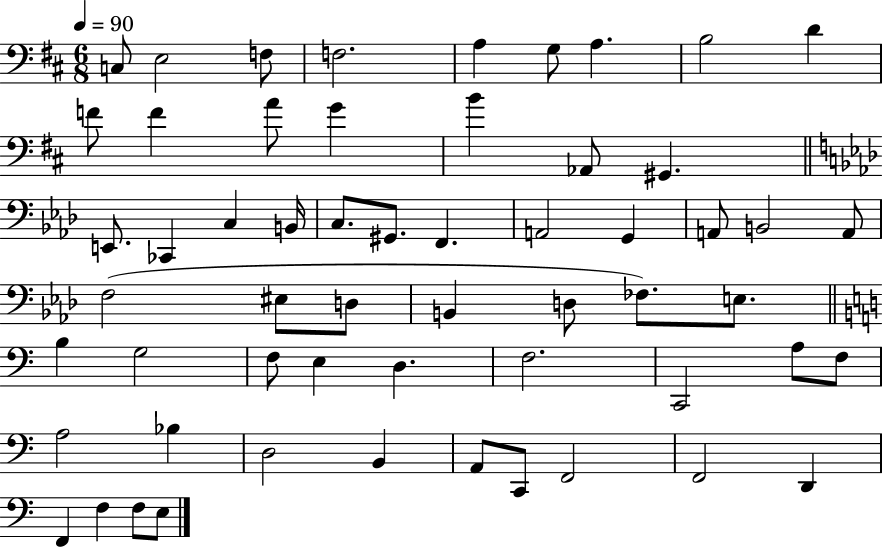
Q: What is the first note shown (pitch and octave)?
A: C3